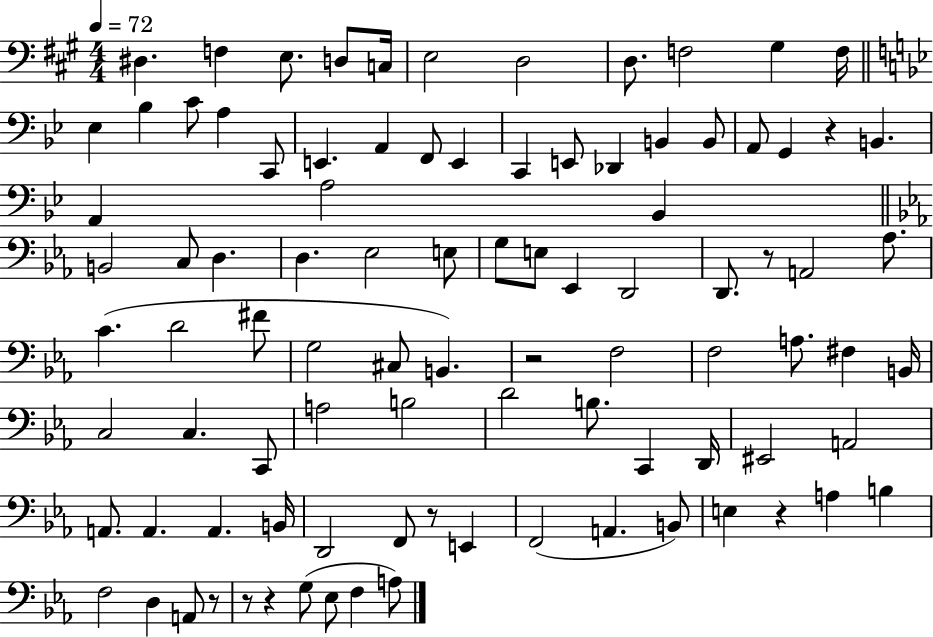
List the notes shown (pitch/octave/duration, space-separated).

D#3/q. F3/q E3/e. D3/e C3/s E3/h D3/h D3/e. F3/h G#3/q F3/s Eb3/q Bb3/q C4/e A3/q C2/e E2/q. A2/q F2/e E2/q C2/q E2/e Db2/q B2/q B2/e A2/e G2/q R/q B2/q. A2/q A3/h Bb2/q B2/h C3/e D3/q. D3/q. Eb3/h E3/e G3/e E3/e Eb2/q D2/h D2/e. R/e A2/h Ab3/e. C4/q. D4/h F#4/e G3/h C#3/e B2/q. R/h F3/h F3/h A3/e. F#3/q B2/s C3/h C3/q. C2/e A3/h B3/h D4/h B3/e. C2/q D2/s E#2/h A2/h A2/e. A2/q. A2/q. B2/s D2/h F2/e R/e E2/q F2/h A2/q. B2/e E3/q R/q A3/q B3/q F3/h D3/q A2/e R/e R/e R/q G3/e Eb3/e F3/q A3/e